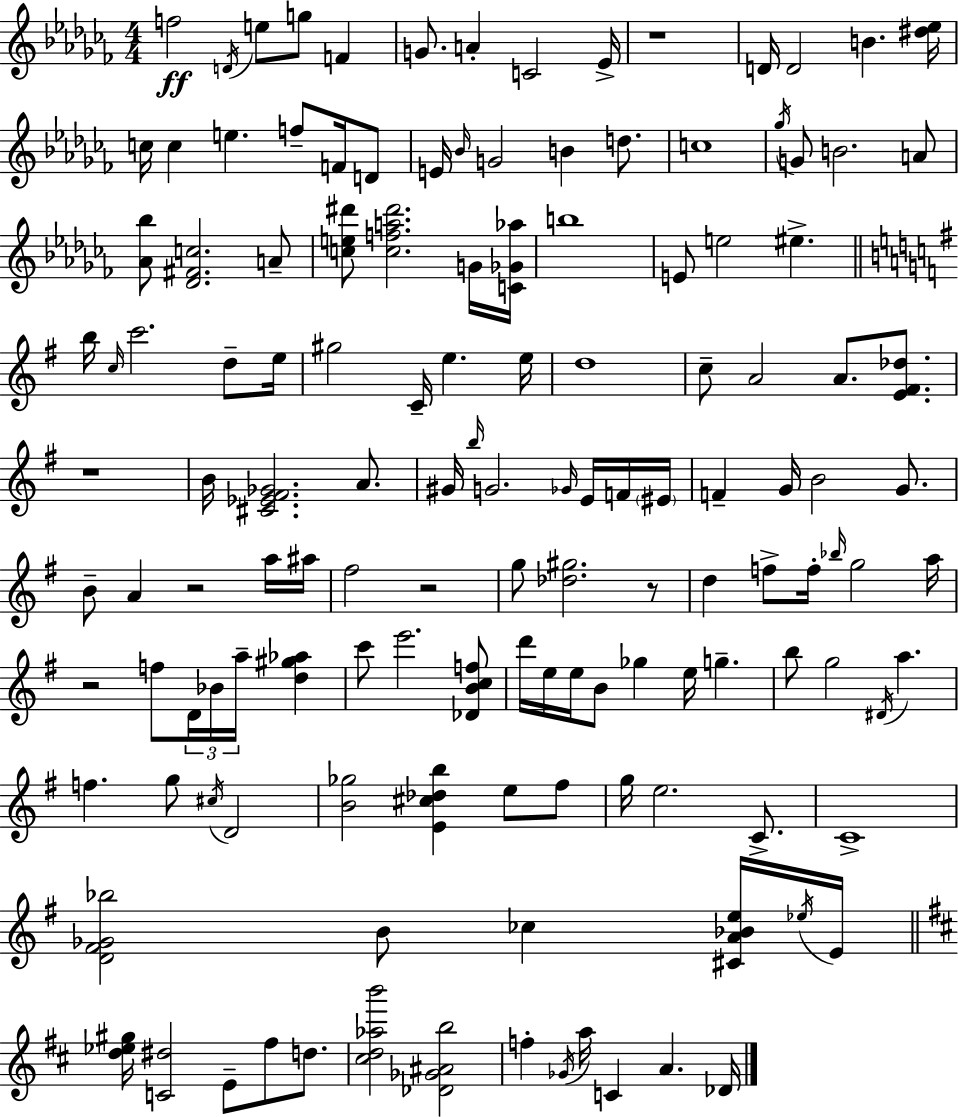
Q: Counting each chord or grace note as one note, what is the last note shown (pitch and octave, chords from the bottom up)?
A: Db4